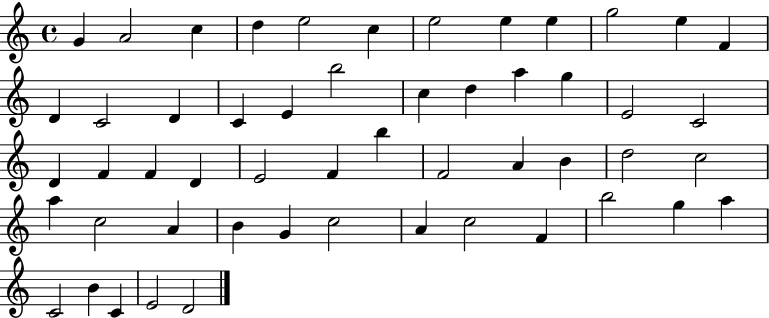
X:1
T:
M:C
L:1/8
K:C
G2 A4 c2 | d2 e4 c2 | e4 e2 e2 | g4 e2 F2 |
D2 C4 D2 | C2 E2 b4 | c2 d2 a2 g2 | E4 C4 |
D2 F2 F2 D2 | E4 F2 b2 | F4 A2 B2 | d4 c4 |
a2 c4 A2 | B2 G2 c4 | A2 c4 F2 | b4 g2 a2 |
C4 B2 C2 | E4 D4 |]